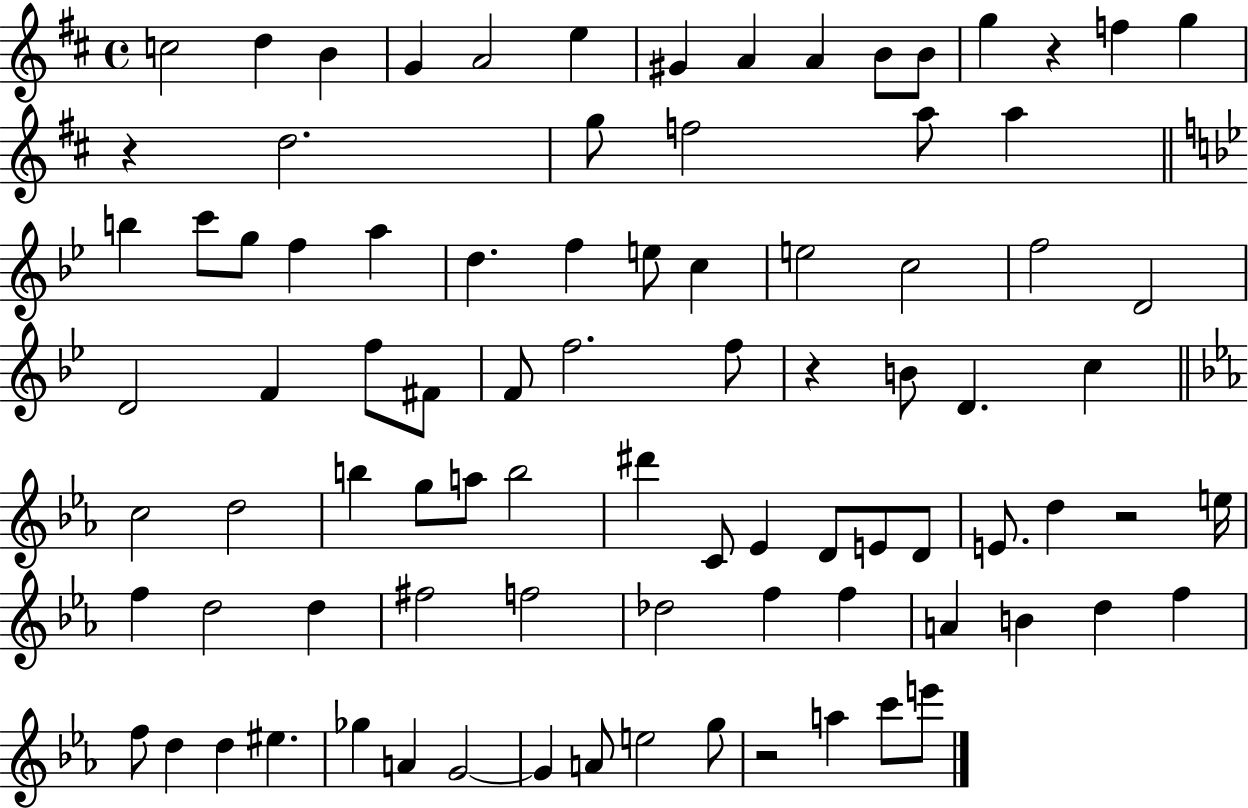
X:1
T:
M:C
L:1/8
K:D
=c4 d2 B2 | G2 A4 e2 | ^G2 A2 A2 B B | g2 z2 =f2 g2 |
z2 d6 | g =f4 a a2 ||
K:Gm
=b2 c' g f2 a2 | d3 f2 =e c2 | =e4 c4 | f4 D4 |
D4 F2 f ^F | F f6 f | z2 =B D3 c2 ||
K:Cm
c4 d4 | =b2 g =a =b4 | ^d'2 C E2 =D =E =D | =E3/2 d2 z4 =e/2 |
f2 d4 d2 | ^f4 =f4 | _d4 f2 f2 | =A2 =B2 d2 f2 |
f d2 d2 ^e3 | _g2 =A2 =G4- | G2 =A =e4 g | z4 =a2 c' =e' |]